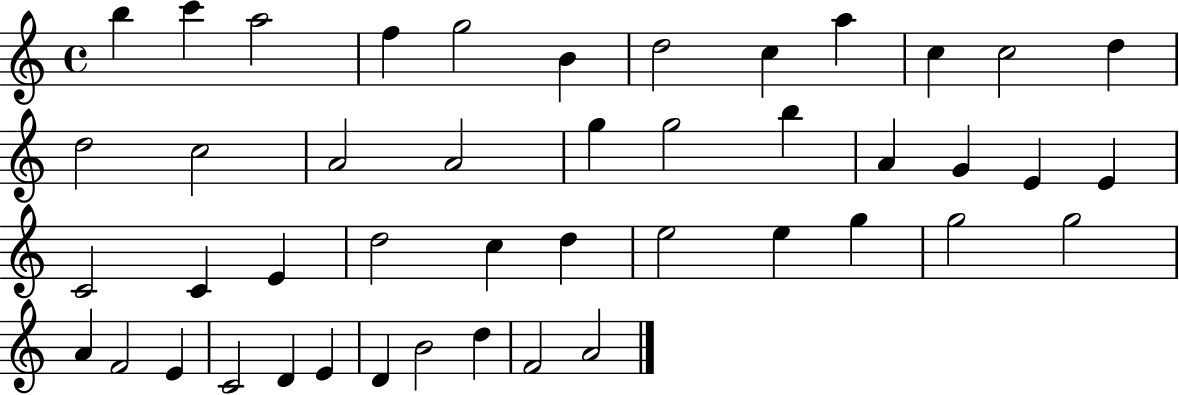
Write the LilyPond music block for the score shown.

{
  \clef treble
  \time 4/4
  \defaultTimeSignature
  \key c \major
  b''4 c'''4 a''2 | f''4 g''2 b'4 | d''2 c''4 a''4 | c''4 c''2 d''4 | \break d''2 c''2 | a'2 a'2 | g''4 g''2 b''4 | a'4 g'4 e'4 e'4 | \break c'2 c'4 e'4 | d''2 c''4 d''4 | e''2 e''4 g''4 | g''2 g''2 | \break a'4 f'2 e'4 | c'2 d'4 e'4 | d'4 b'2 d''4 | f'2 a'2 | \break \bar "|."
}